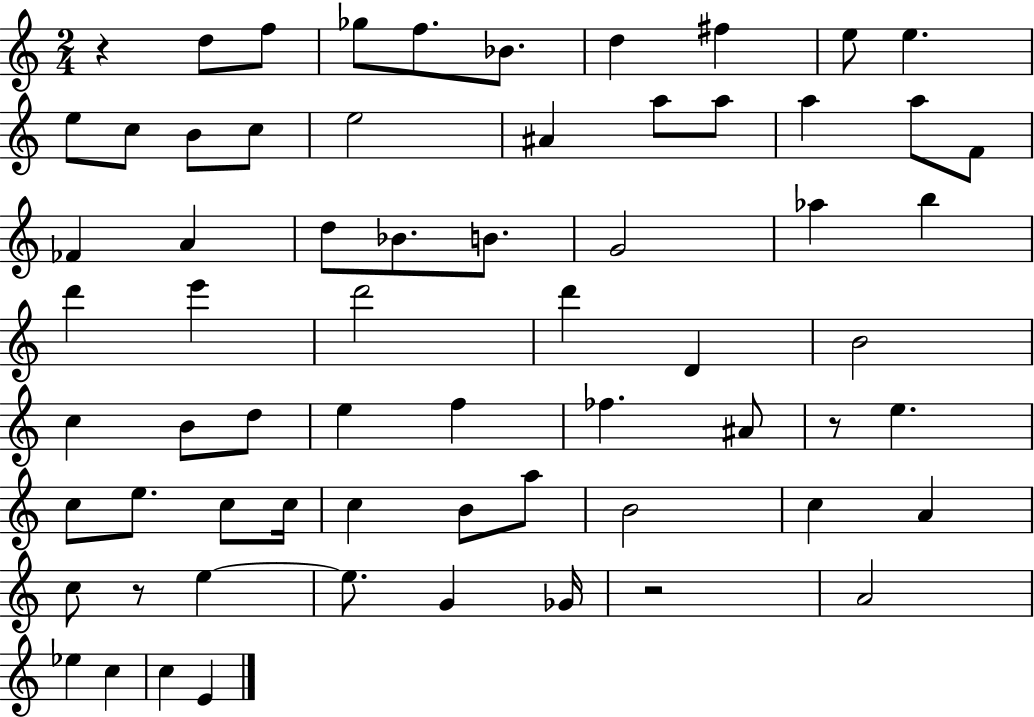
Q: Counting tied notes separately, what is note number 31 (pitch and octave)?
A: D6